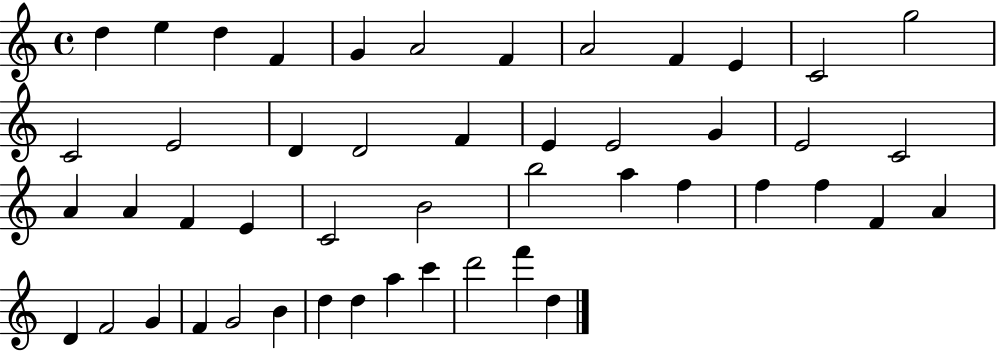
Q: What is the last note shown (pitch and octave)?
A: D5